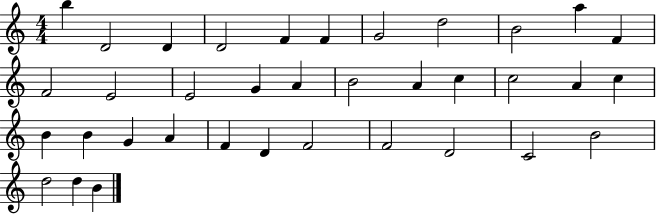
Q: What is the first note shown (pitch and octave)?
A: B5